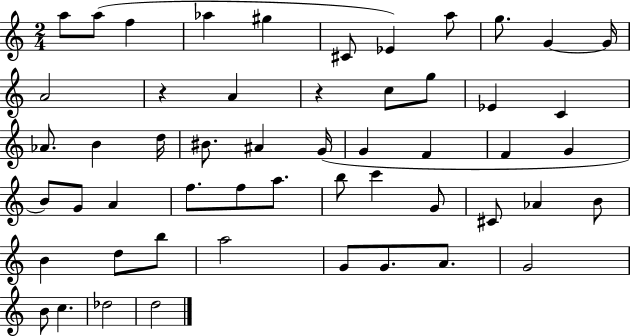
{
  \clef treble
  \numericTimeSignature
  \time 2/4
  \key c \major
  a''8 a''8( f''4 | aes''4 gis''4 | cis'8 ees'4) a''8 | g''8. g'4~ g'16 | \break a'2 | r4 a'4 | r4 c''8 g''8 | ees'4 c'4 | \break aes'8. b'4 d''16 | bis'8. ais'4 g'16( | g'4 f'4 | f'4 g'4 | \break b'8) g'8 a'4 | f''8. f''8 a''8. | b''8 c'''4 g'8 | cis'8 aes'4 b'8 | \break b'4 d''8 b''8 | a''2 | g'8 g'8. a'8. | g'2 | \break b'8 c''4. | des''2 | d''2 | \bar "|."
}